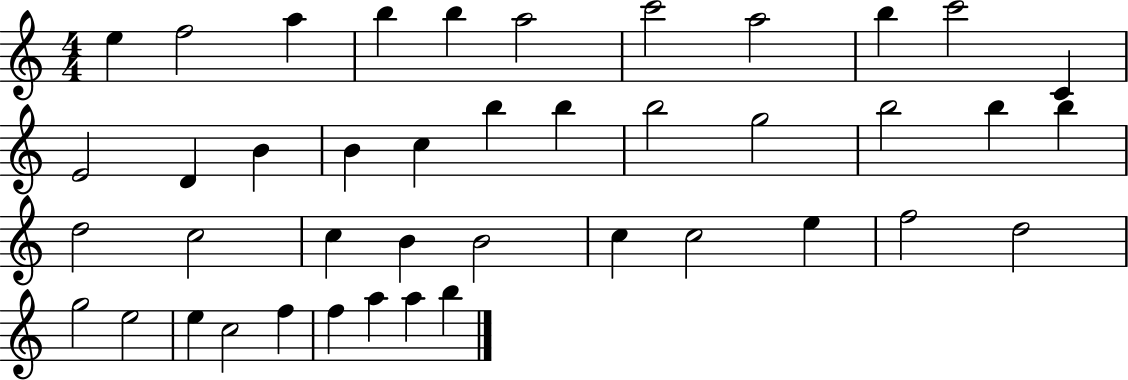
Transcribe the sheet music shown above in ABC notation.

X:1
T:
M:4/4
L:1/8
K:C
e2 f4 a2 | b2 b2 a4 | c'4 a4 | b2 c'4 C2 |
E4 D2 B2 | B2 c2 b2 b2 | b4 g4 | b4 b2 b2 |
d4 c4 | c2 B2 B4 | c2 c4 e2 | f4 d4 |
g4 e4 | e2 c4 f2 | f2 a2 a2 b2 |]